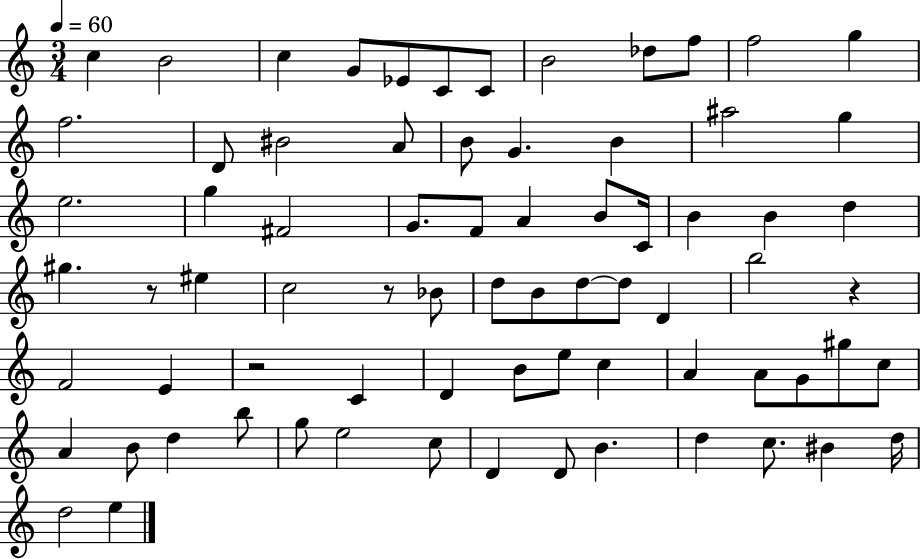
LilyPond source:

{
  \clef treble
  \numericTimeSignature
  \time 3/4
  \key c \major
  \tempo 4 = 60
  c''4 b'2 | c''4 g'8 ees'8 c'8 c'8 | b'2 des''8 f''8 | f''2 g''4 | \break f''2. | d'8 bis'2 a'8 | b'8 g'4. b'4 | ais''2 g''4 | \break e''2. | g''4 fis'2 | g'8. f'8 a'4 b'8 c'16 | b'4 b'4 d''4 | \break gis''4. r8 eis''4 | c''2 r8 bes'8 | d''8 b'8 d''8~ d''8 d'4 | b''2 r4 | \break f'2 e'4 | r2 c'4 | d'4 b'8 e''8 c''4 | a'4 a'8 g'8 gis''8 c''8 | \break a'4 b'8 d''4 b''8 | g''8 e''2 c''8 | d'4 d'8 b'4. | d''4 c''8. bis'4 d''16 | \break d''2 e''4 | \bar "|."
}